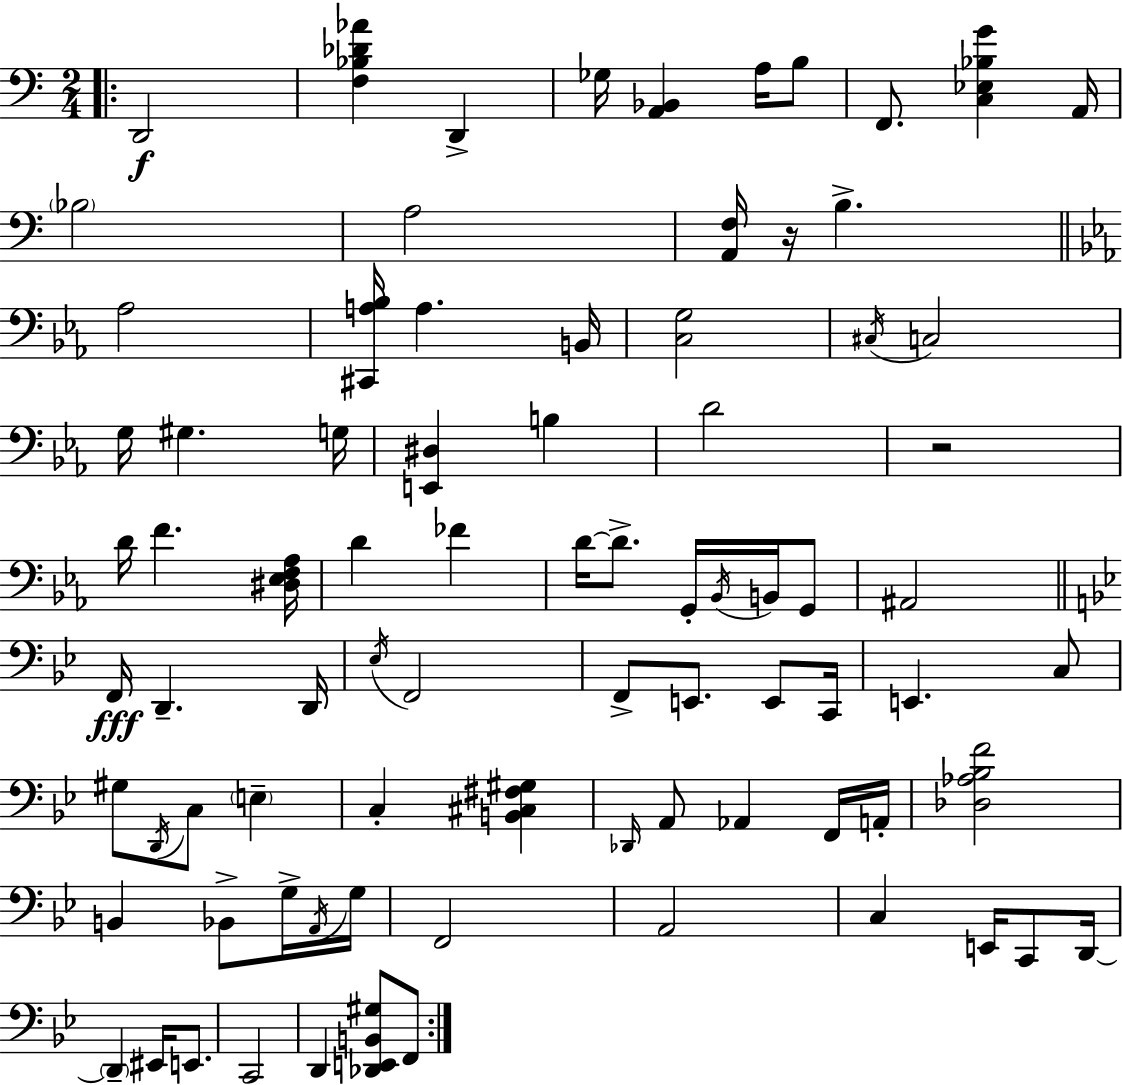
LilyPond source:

{
  \clef bass
  \numericTimeSignature
  \time 2/4
  \key a \minor
  \repeat volta 2 { \bar ".|:" d,2\f | <f bes des' aes'>4 d,4-> | ges16 <a, bes,>4 a16 b8 | f,8. <c ees bes g'>4 a,16 | \break \parenthesize bes2 | a2 | <a, f>16 r16 b4.-> | \bar "||" \break \key c \minor aes2 | <cis, a bes>16 a4. b,16 | <c g>2 | \acciaccatura { cis16 } c2 | \break g16 gis4. g16 | <e, dis>4 b4 | d'2 | r2 | \break d'16 f'4. <dis ees f aes>16 | d'4 fes'4 | d'16~ d'8.-> g,16-. \acciaccatura { bes,16 } b,16 g,8 | ais,2 | \break \bar "||" \break \key bes \major f,16\fff d,4.-- d,16 | \acciaccatura { ees16 } f,2 | f,8-> e,8. e,8 c,16 | e,4. c8 | \break gis8 \acciaccatura { d,16 } c8 \parenthesize e4-- | c4-. <b, cis fis gis>4 | \grace { des,16 } a,8 aes,4 f,16 a,16-. | <des aes bes f'>2 | \break b,4 bes,8-> g16-> \acciaccatura { a,16 } g16 | f,2 | a,2 | c4 e,16 c,8 d,16~ | \break \parenthesize d,4-- eis,16 e,8. | c,2 | d,4 <des, e, b, gis>8 f,8 | }
}